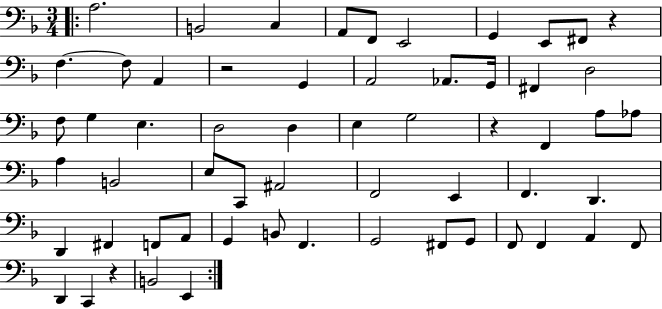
A3/h. B2/h C3/q A2/e F2/e E2/h G2/q E2/e F#2/e R/q F3/q. F3/e A2/q R/h G2/q A2/h Ab2/e. G2/s F#2/q D3/h F3/e G3/q E3/q. D3/h D3/q E3/q G3/h R/q F2/q A3/e Ab3/e A3/q B2/h E3/e C2/e A#2/h F2/h E2/q F2/q. D2/q. D2/q F#2/q F2/e A2/e G2/q B2/e F2/q. G2/h F#2/e G2/e F2/e F2/q A2/q F2/e D2/q C2/q R/q B2/h E2/q